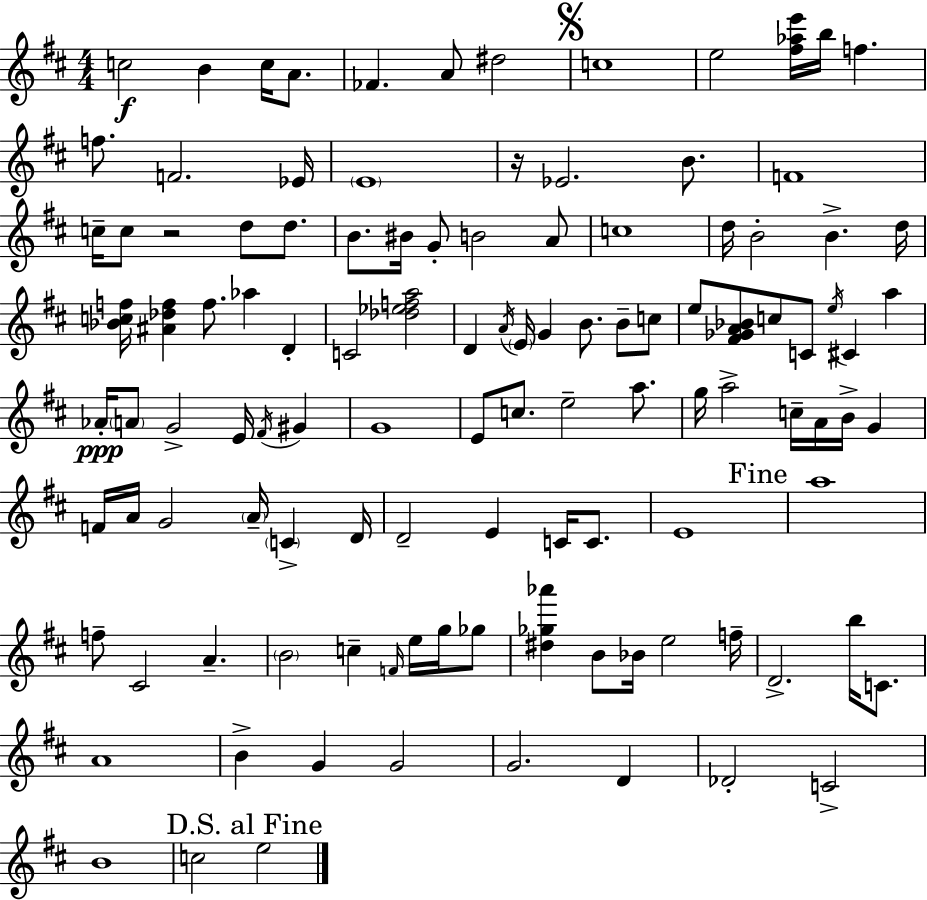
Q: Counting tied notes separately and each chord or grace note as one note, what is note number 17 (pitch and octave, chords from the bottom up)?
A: Eb4